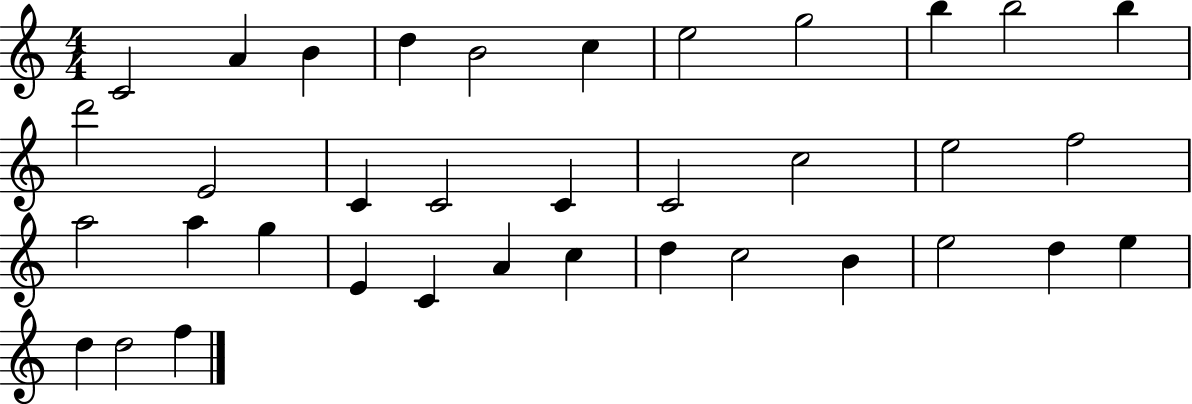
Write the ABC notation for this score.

X:1
T:
M:4/4
L:1/8
K:C
C4 A2 B2 | d2 B4 c2 | e4 g4 | b2 b4 b2 |
d'4 E4 | C2 C4 C2 | C4 c4 | e4 f4 |
a4 a2 g2 | E2 C2 A2 c2 | d2 c4 B2 | e4 d2 e2 |
d2 d4 f2 |]